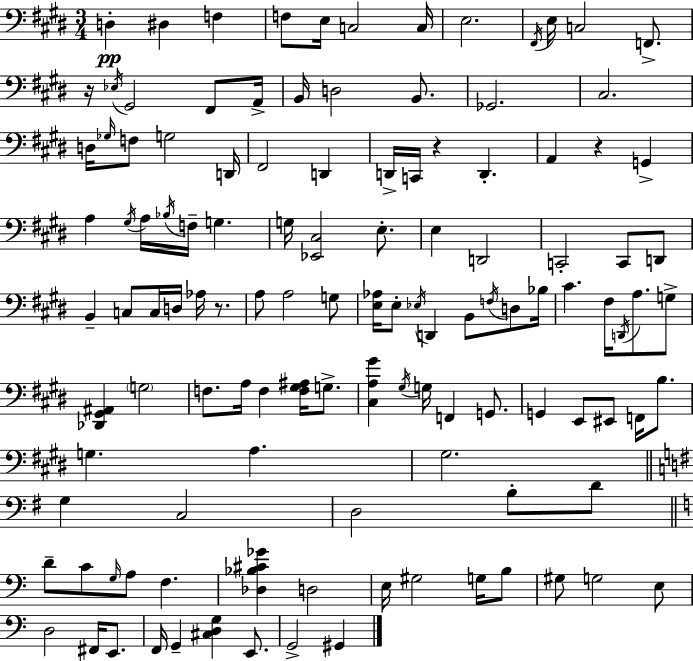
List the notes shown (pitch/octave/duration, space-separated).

D3/q D#3/q F3/q F3/e E3/s C3/h C3/s E3/h. {F#2/s} E3/s C3/h F2/e. R/s {Eb3/s} G#2/h F#2/e A2/s B2/s D3/h B2/e. Gb2/h. C#3/h. D3/s {Gb3/s} F3/e G3/h D2/s F#2/h D2/q D2/s C2/s R/q D2/q. A2/q R/q G2/q A3/q {G#3/s} A3/s {Bb3/s} F3/s G3/q. G3/s [Eb2,C#3]/h E3/e. E3/q D2/h C2/h C2/e D2/e B2/q C3/e C3/s D3/s Ab3/s R/e. A3/e A3/h G3/e [E3,Ab3]/s E3/e {Eb3/s} D2/q B2/e {F3/s} D3/e Bb3/s C#4/q. F#3/s {D2/s} A3/e. G3/e [Db2,G#2,A#2]/q G3/h F3/e. A3/s F3/q [F3,G#3,A#3]/s G3/e. [C#3,A3,G#4]/q {G#3/s} G3/s F2/q G2/e. G2/q E2/e E#2/e F2/s B3/e. G3/q. A3/q. G#3/h. G3/q C3/h D3/h B3/e D4/e D4/e C4/e {G3/s} A3/e F3/q. [Db3,Bb3,C#4,Gb4]/q D3/h E3/s G#3/h G3/s B3/e G#3/e G3/h E3/e D3/h F#2/s E2/e. F2/s G2/q [C#3,D3,G3]/q E2/e. G2/h G#2/q